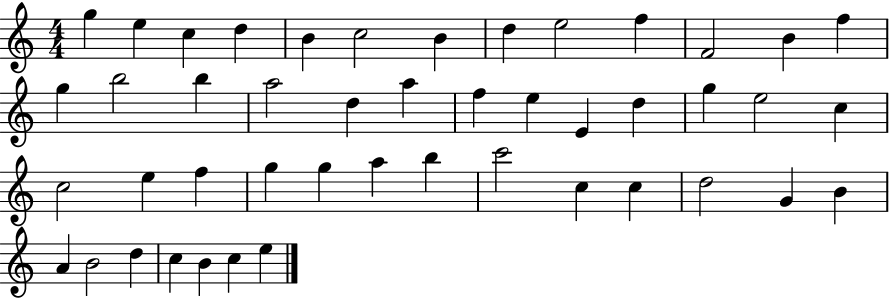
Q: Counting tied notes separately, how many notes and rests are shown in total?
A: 46